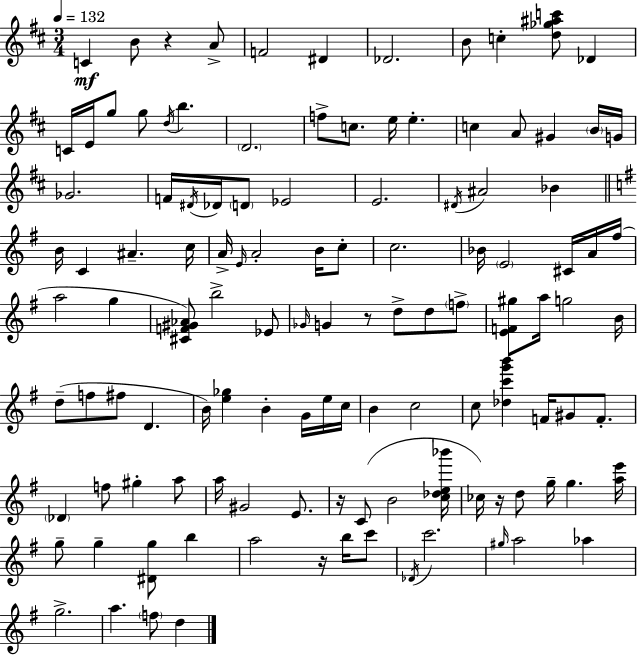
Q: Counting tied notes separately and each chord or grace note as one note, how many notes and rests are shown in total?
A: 118